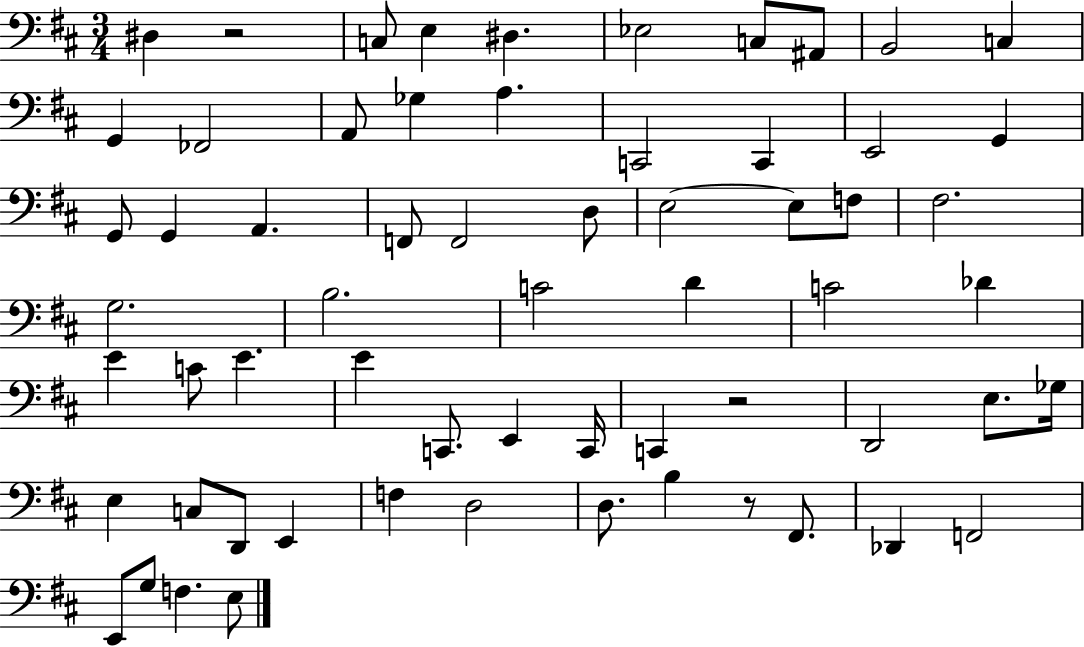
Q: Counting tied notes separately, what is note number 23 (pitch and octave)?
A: F2